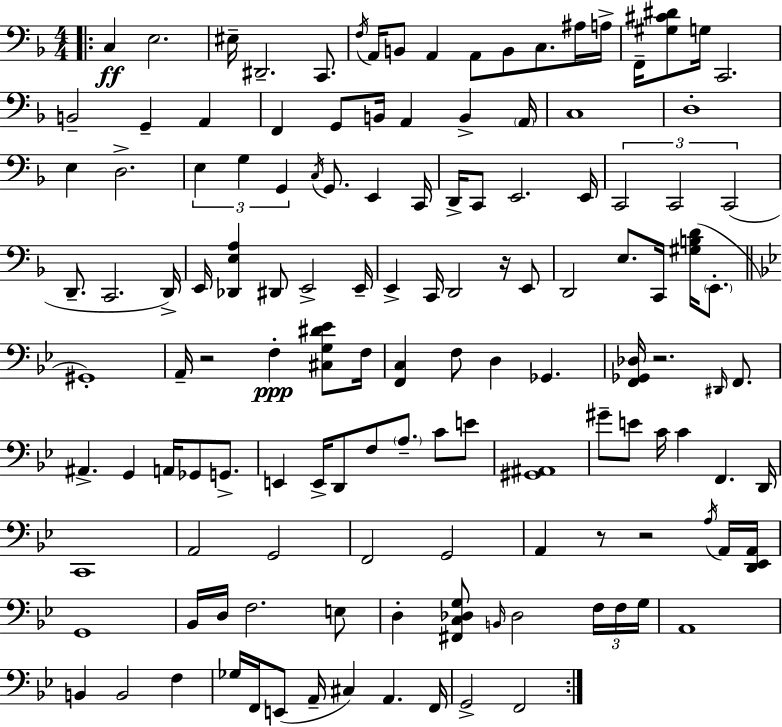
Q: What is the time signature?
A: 4/4